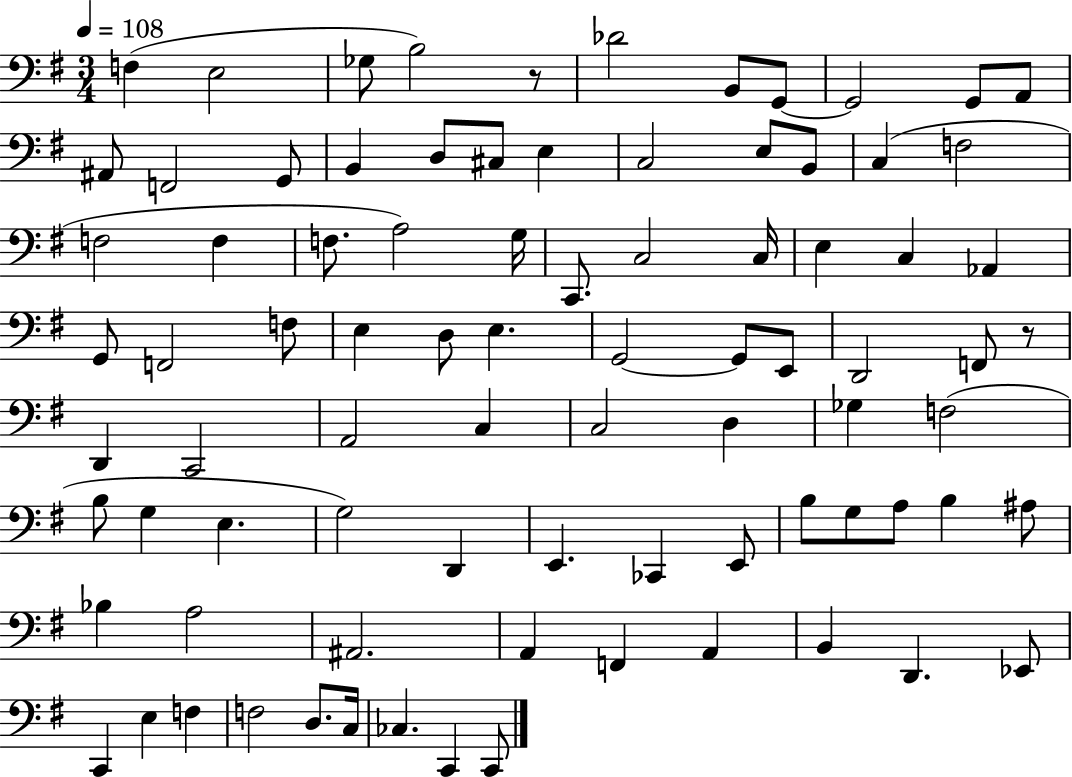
{
  \clef bass
  \numericTimeSignature
  \time 3/4
  \key g \major
  \tempo 4 = 108
  f4( e2 | ges8 b2) r8 | des'2 b,8 g,8~ | g,2 g,8 a,8 | \break ais,8 f,2 g,8 | b,4 d8 cis8 e4 | c2 e8 b,8 | c4( f2 | \break f2 f4 | f8. a2) g16 | c,8. c2 c16 | e4 c4 aes,4 | \break g,8 f,2 f8 | e4 d8 e4. | g,2~ g,8 e,8 | d,2 f,8 r8 | \break d,4 c,2 | a,2 c4 | c2 d4 | ges4 f2( | \break b8 g4 e4. | g2) d,4 | e,4. ces,4 e,8 | b8 g8 a8 b4 ais8 | \break bes4 a2 | ais,2. | a,4 f,4 a,4 | b,4 d,4. ees,8 | \break c,4 e4 f4 | f2 d8. c16 | ces4. c,4 c,8 | \bar "|."
}